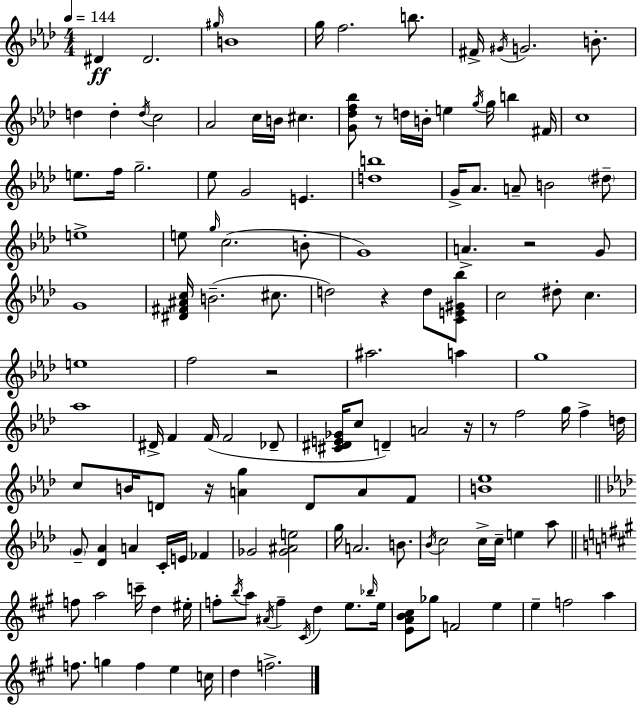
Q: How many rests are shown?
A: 7